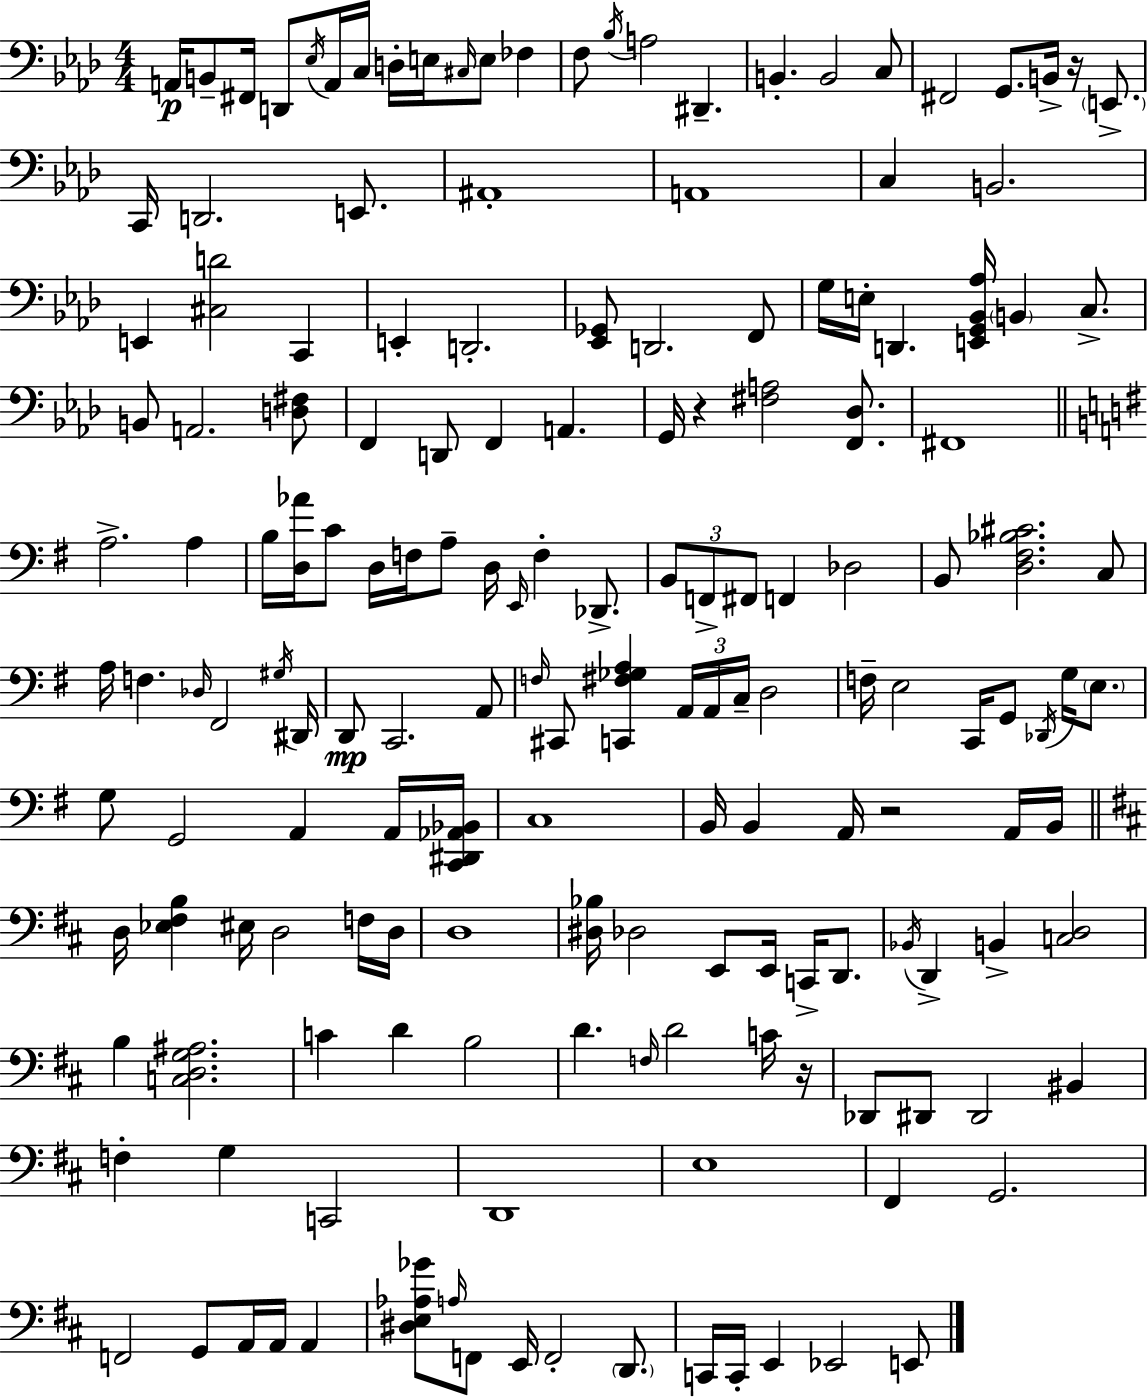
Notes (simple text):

A2/s B2/e F#2/s D2/e {Eb3/s} A2/s C3/s D3/s E3/s {C#3/s} E3/e Fb3/q F3/e {Bb3/s} A3/h D#2/q. B2/q. B2/h C3/e F#2/h G2/e. B2/s R/s E2/e. C2/s D2/h. E2/e. A#2/w A2/w C3/q B2/h. E2/q [C#3,D4]/h C2/q E2/q D2/h. [Eb2,Gb2]/e D2/h. F2/e G3/s E3/s D2/q. [E2,G2,Bb2,Ab3]/s B2/q C3/e. B2/e A2/h. [D3,F#3]/e F2/q D2/e F2/q A2/q. G2/s R/q [F#3,A3]/h [F2,Db3]/e. F#2/w A3/h. A3/q B3/s [D3,Ab4]/s C4/e D3/s F3/s A3/e D3/s {E2/s} F3/q Db2/e. 3(B2/e F2/e F#2/e) F2/q Db3/h B2/e [D3,F#3,Bb3,C#4]/h. C3/e A3/s F3/q. {Db3/s} F#2/h {G#3/s} D#2/s D2/e C2/h. A2/e {F3/s} C#2/e [C2,F#3,Gb3,A3]/q 3(A2/s A2/s C3/s) D3/h F3/s E3/h C2/s G2/e {Db2/s} G3/s E3/e. G3/e G2/h A2/q A2/s [C2,D#2,Ab2,Bb2]/s C3/w B2/s B2/q A2/s R/h A2/s B2/s D3/s [Eb3,F#3,B3]/q E#3/s D3/h F3/s D3/s D3/w [D#3,Bb3]/s Db3/h E2/e E2/s C2/s D2/e. {Bb2/s} D2/q B2/q [C3,D3]/h B3/q [C3,D3,G3,A#3]/h. C4/q D4/q B3/h D4/q. {F3/s} D4/h C4/s R/s Db2/e D#2/e D#2/h B#2/q F3/q G3/q C2/h D2/w E3/w F#2/q G2/h. F2/h G2/e A2/s A2/s A2/q [D#3,E3,Ab3,Gb4]/e {A3/s} F2/e E2/s F2/h D2/e. C2/s C2/s E2/q Eb2/h E2/e